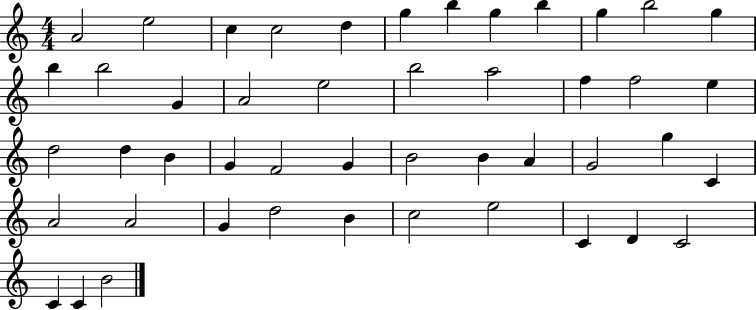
X:1
T:
M:4/4
L:1/8
K:C
A4 e4 | c2 c4 d2 | g2 b2 g2 b2 | g2 b4 g2 |
b2 b4 G2 | A4 e4 | b4 a4 | f2 f4 e2 |
d4 d2 B2 | G2 F4 G2 | B4 B2 A2 | G4 g2 C2 |
A4 A4 | G2 d4 B2 | c4 e4 | C2 D2 C4 |
C2 C2 B4 |]